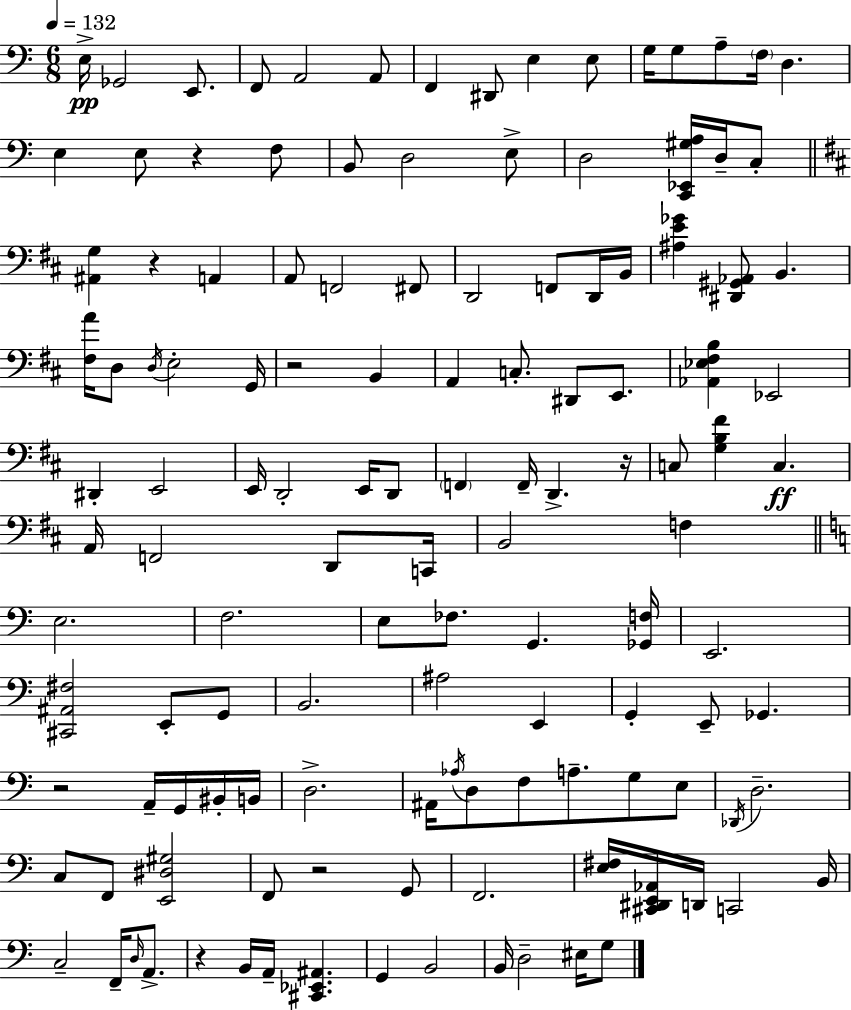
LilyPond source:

{
  \clef bass
  \numericTimeSignature
  \time 6/8
  \key c \major
  \tempo 4 = 132
  e16->\pp ges,2 e,8. | f,8 a,2 a,8 | f,4 dis,8 e4 e8 | g16 g8 a8-- \parenthesize f16 d4. | \break e4 e8 r4 f8 | b,8 d2 e8-> | d2 <c, ees, gis a>16 d16-- c8-. | \bar "||" \break \key b \minor <ais, g>4 r4 a,4 | a,8 f,2 fis,8 | d,2 f,8 d,16 b,16 | <ais e' ges'>4 <dis, gis, aes,>8 b,4. | \break <fis a'>16 d8 \acciaccatura { d16 } e2-. g,16 | r2 b,4 | a,4 c8.-. dis,8 e,8. | <aes, ees fis b>4 ees,2 | \break dis,4-. e,2 | e,16 d,2-. e,16 d,8 | \parenthesize f,4 f,16-- d,4.-> r16 | c8 <g b fis'>4 c4.\ff | \break a,16 f,2 d,8 c,16 | b,2 f4 | \bar "||" \break \key c \major e2. | f2. | e8 fes8. g,4. <ges, f>16 | e,2. | \break <cis, ais, fis>2 e,8-. g,8 | b,2. | ais2 e,4 | g,4-. e,8-- ges,4. | \break r2 a,16-- g,16 bis,16-. b,16 | d2.-> | ais,16 \acciaccatura { aes16 } d8 f8 a8.-- g8 e8 | \acciaccatura { des,16 } d2.-- | \break c8 f,8 <e, dis gis>2 | f,8 r2 g,8 | f,2. | <e fis>16 <cis, dis, e, aes,>16 d,16 c,2 b,16 | \break c2-- f,16-- \grace { d16 } a,8.-> | r4 b,16 a,16-- <cis, ees, ais,>4. | g,4 b,2 | b,16 d2-- eis16 g8 | \break \bar "|."
}